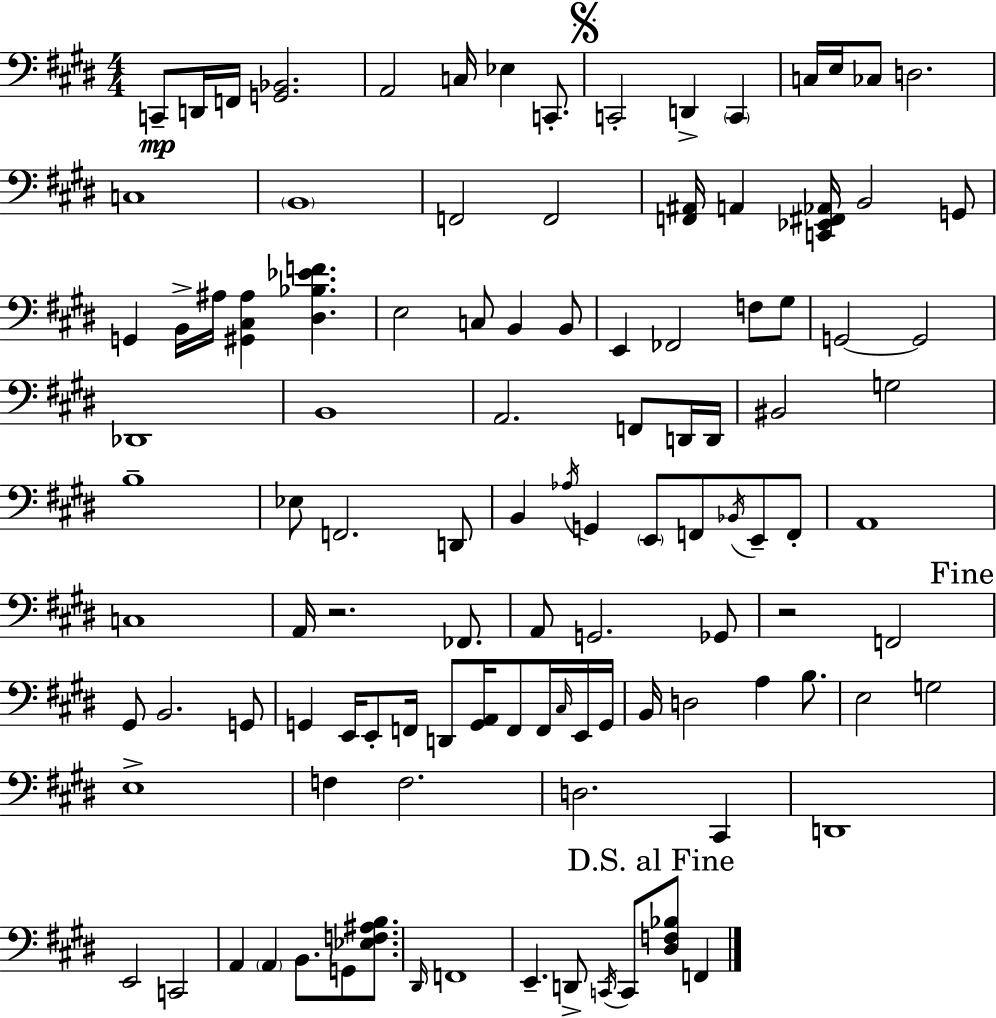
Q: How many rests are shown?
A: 2